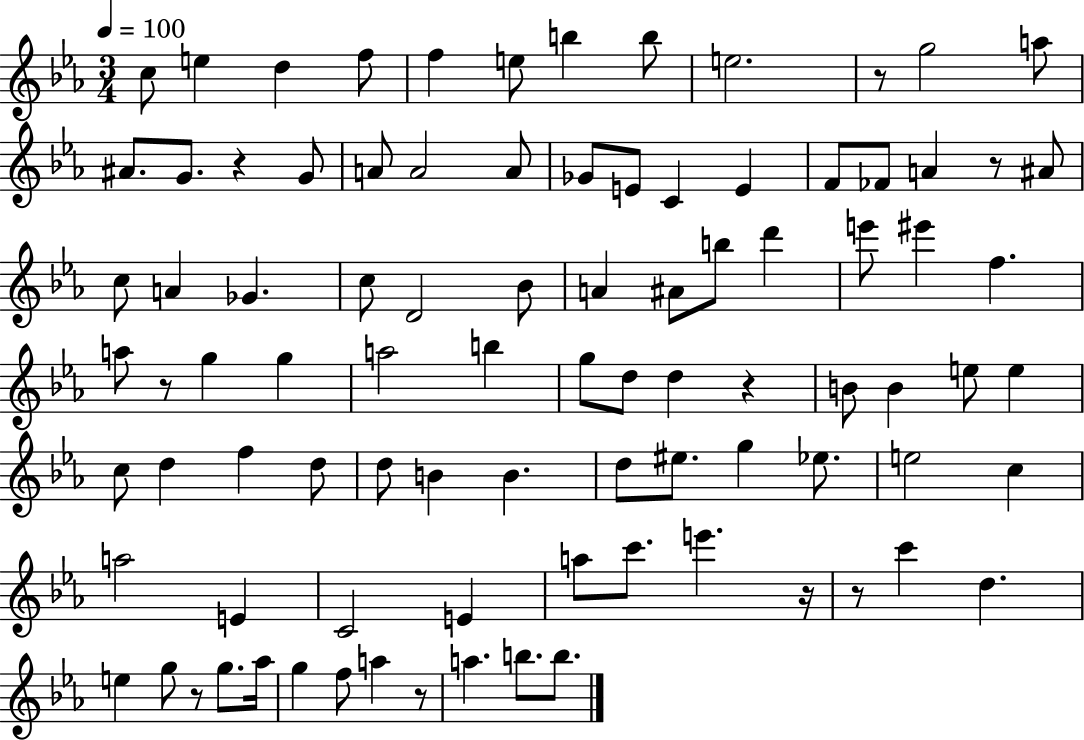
X:1
T:
M:3/4
L:1/8
Q:1/4=100
K:Eb
c =e2 d2 f | f2 =e =b2 =b | =e6 | z g4 =a |
^A3/2 G3/2 z2 G | =A =A4 =A | _G =E C2 =E2 | F _F =A2 z ^A |
c =A2 _G3 | c D4 B | =A2 ^A =b d'2 | =e' ^e'2 f3 |
=a z g2 g2 | =a4 =b2 | g d d2 z2 | =B =B2 =e =e2 |
c d2 f2 d | d =B2 =B3 | d ^e3/2 g2 _e3/2 | =e4 c2 |
=a4 =E2 | C4 =E2 | =a c'3/2 =e'3 z/2 | z c'2 d3 |
=e2 g z g3/2 a/2 | g2 f =a2 z | =a3 =b3/2 =b3/2 |]